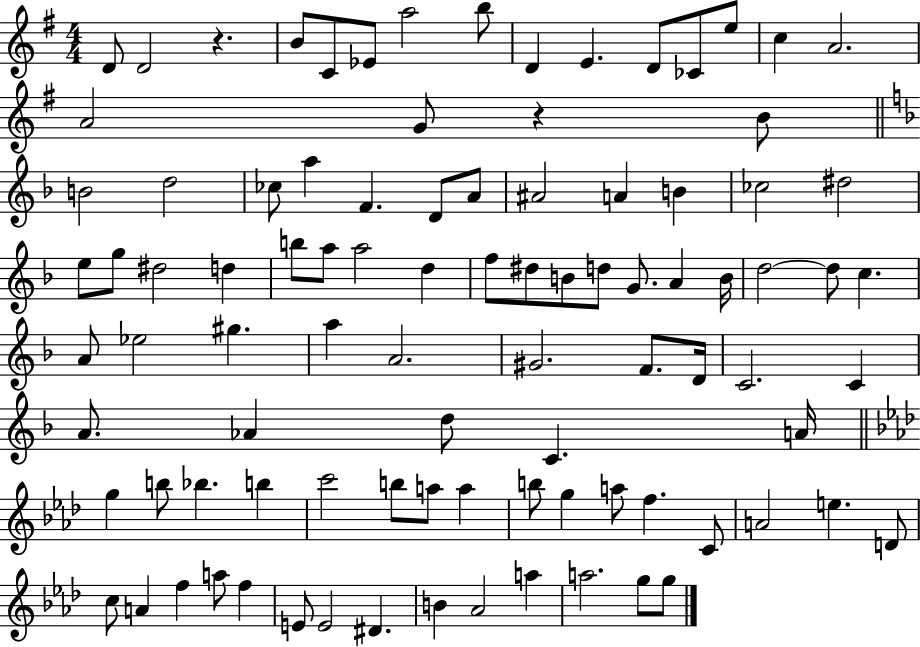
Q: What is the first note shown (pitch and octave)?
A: D4